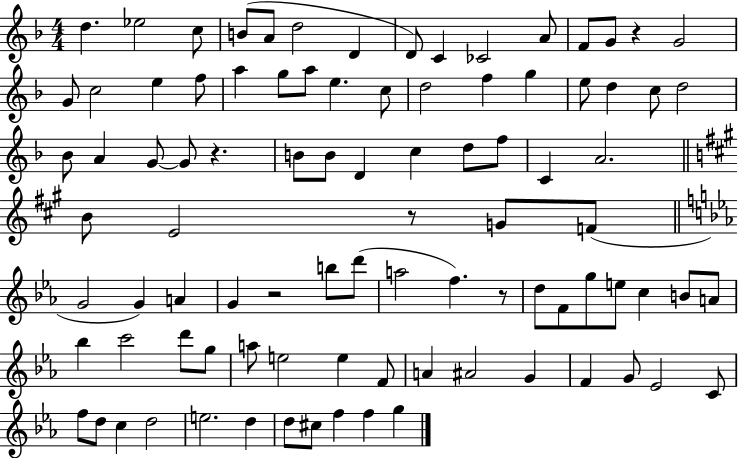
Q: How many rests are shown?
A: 5